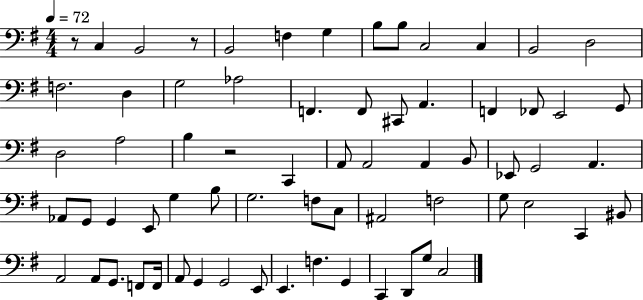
{
  \clef bass
  \numericTimeSignature
  \time 4/4
  \key g \major
  \tempo 4 = 72
  r8 c4 b,2 r8 | b,2 f4 g4 | b8 b8 c2 c4 | b,2 d2 | \break f2. d4 | g2 aes2 | f,4. f,8 cis,8 a,4. | f,4 fes,8 e,2 g,8 | \break d2 a2 | b4 r2 c,4 | a,8 a,2 a,4 b,8 | ees,8 g,2 a,4. | \break aes,8 g,8 g,4 e,8 g4 b8 | g2. f8 c8 | ais,2 f2 | g8 e2 c,4 bis,8 | \break a,2 a,8 g,8. f,8 f,16 | a,8 g,4 g,2 e,8 | e,4. f4. g,4 | c,4 d,8 g8 c2 | \break \bar "|."
}